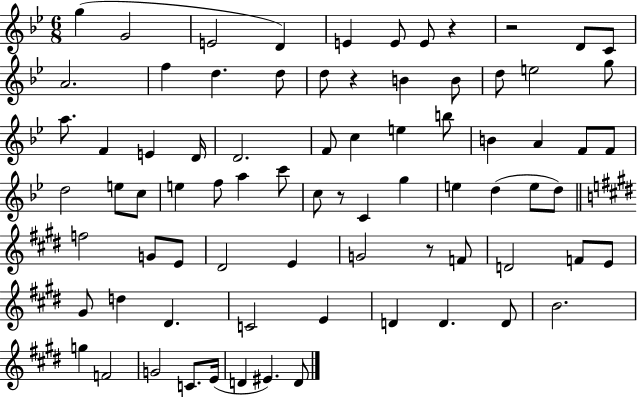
X:1
T:
M:6/8
L:1/8
K:Bb
(g2 G4 | =E4 D2) | =E2 =E =E z2 | z4 D C |
A6 | f2 d3 d | d z2 =B2 =B | d =e4 g |
a3/2 F2 =E2 D/2 | D6 | F c2 =e2 =b | =B2 A2 F F |
d4 =e c | =e2 f a2 c' | c z C2 g2 | =e2 (d2 =e d) ||
K:E
=f4 =G E | D4 E2 | =G4 z =F | =D4 =F E |
G =d2 ^D3 | =C4 E2 | =D2 =D3 =D | B6 |
=g2 =F4 | =G4 =C3/2 (E/2 | =D2 ^E3) =D |]